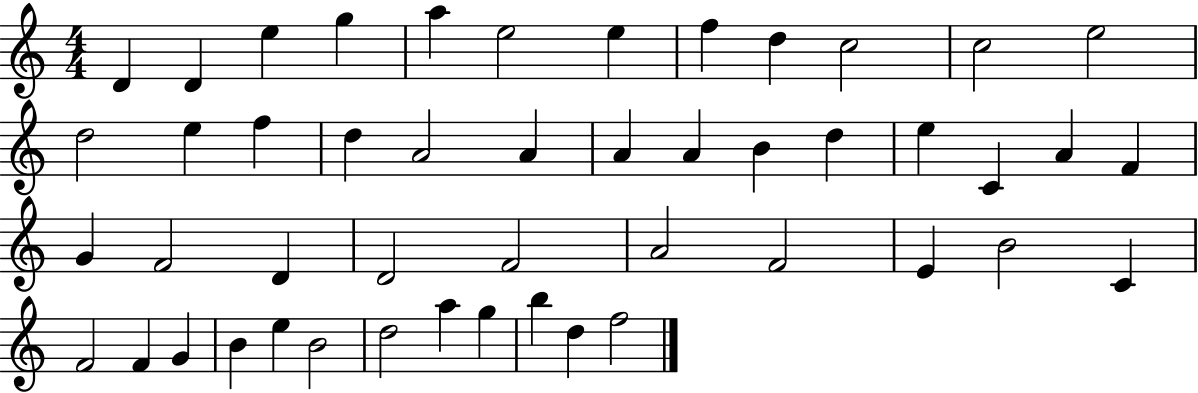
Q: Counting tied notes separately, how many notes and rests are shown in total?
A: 48